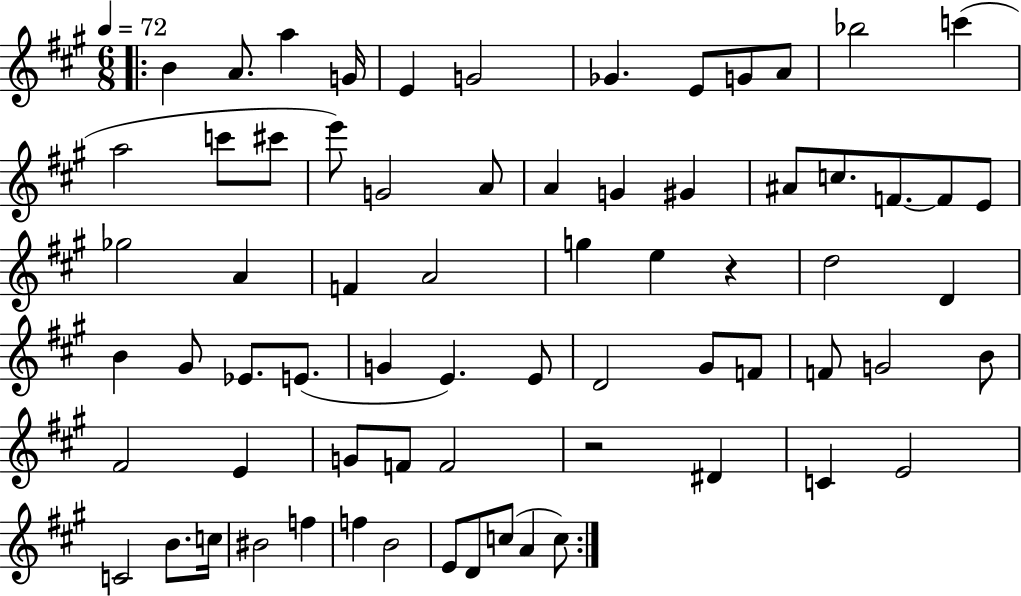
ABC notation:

X:1
T:
M:6/8
L:1/8
Q:1/4=72
K:A
|: B2 A3/2 a2 =G/2 | E2 =G4 | _G3 E =G A | _b4 (=c'2 |
a4 =c' ^c' | e') =G4 A | A2 =G2 ^G2 | ^A =c3/2 =F3/2- =F E |
_g4 A2 | =F2 A4 | =g2 e2 z2 | d4 D2 |
B2 G _E3/2 (=E3/2 | =G2 E3) E | D4 G =F | =F =G4 B |
F4 E2 | =G =F =F4 | z4 ^D2 | =C2 E4 |
=C4 B3/2 =c/2 | ^B4 =f2 | =f2 B4 | E D (=c A2 =c) :|